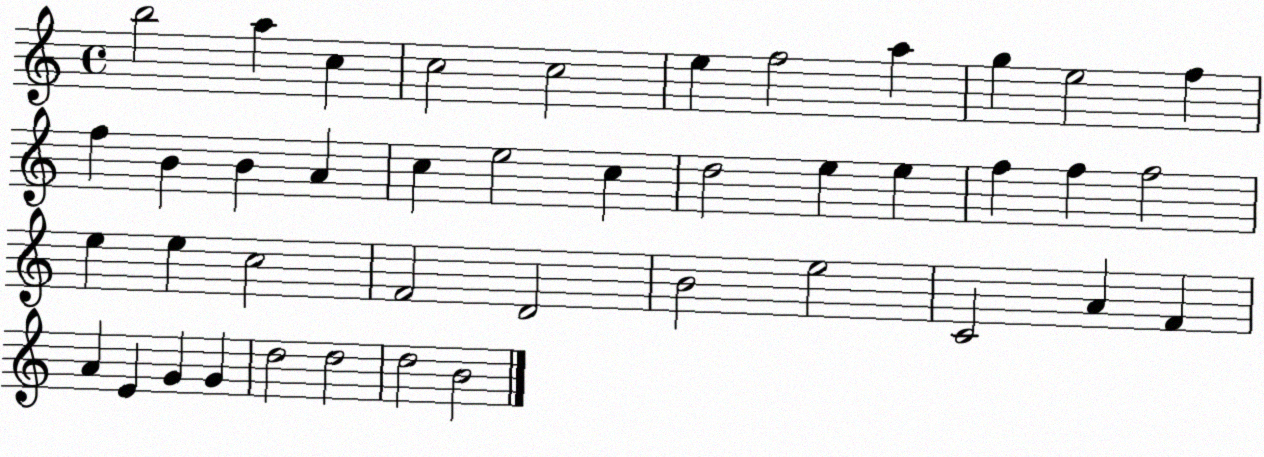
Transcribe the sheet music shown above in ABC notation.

X:1
T:
M:C
L:1/8
K:C
b4 a2 c2 | c4 c4 | e2 f4 a2 | g2 e4 f2 |
f2 B2 B2 A2 | c2 e4 c2 | d4 e2 e2 | f2 f2 f4 |
e2 e2 c4 | F4 D4 | B4 e4 | C4 A2 F2 |
A2 E2 G2 G2 | d4 d4 | d4 B4 |]